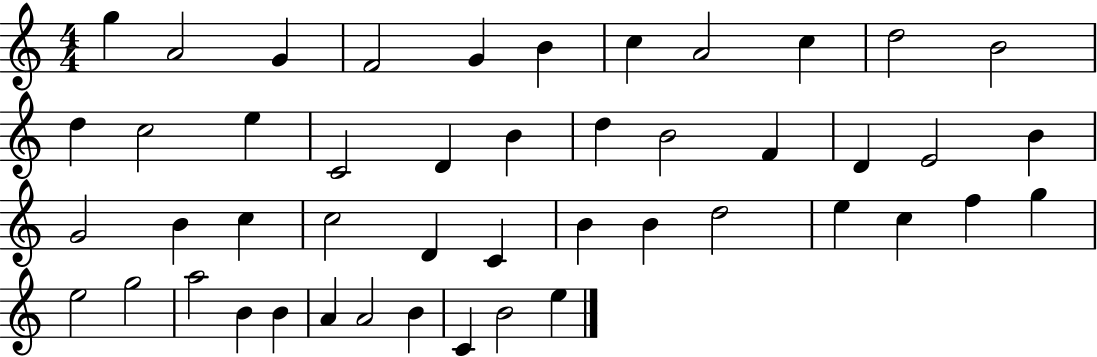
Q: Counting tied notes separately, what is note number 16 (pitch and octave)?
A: D4